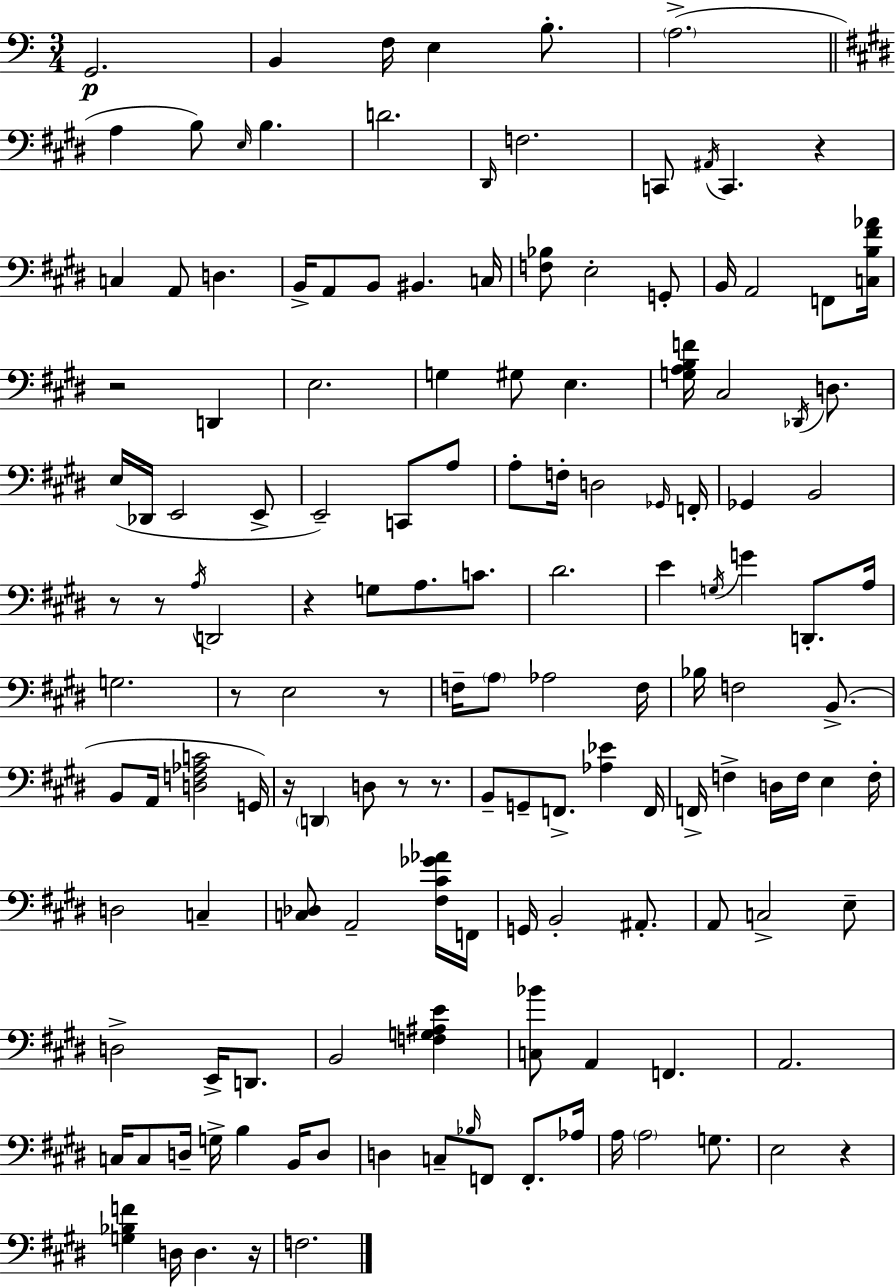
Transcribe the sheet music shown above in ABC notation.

X:1
T:
M:3/4
L:1/8
K:Am clef=bass
!p!G,,6 | B,,2 F,/2 E,2 .B,3/2 | (!accent!A,6 ||
K:E clef=bass
A,2 B,) {E,/2} B,3 | =D6 | {D,,/2} =F,6 | =C,, {/^A,,/2} =C,,3 z2 |
=C,2 A,, =D,3 | !accent!B,,/2 A,, B,, ^B,,3 =C,/2 | [=F,_B,] .E,4 .=G,, | B,,/2 A,,4 =F,, [=C,B,^F_A]/2 |
z4 =D,,2 | E,6 | =G,2 ^G, E,3 | [=G,A,B,=F]/2 C,4 {/_D,,/2} =D,3/2 |
(E,/2 _D,,/2 E,,4 !accent!E,, | !tenuto!E,,4) =C,, A, | .A, .=F,/2 =D,4 {_G,,/2} .=F,,/2 | _G,,2 B,,4 |
z z {/A,/2} =D,,4 | z2 =G, A,3/2 =C3/2 | D6 | E2 {/=G,/2} =G2 .=D,,3/2 A,/2 |
=G,6 | z E,4 z | !tenuto!=F,/2 A, _A,4 =F,/2 | _B,/2 =F,4 (!accent!=B,,3/2 |
B,, A,,/2 [=D,=F,_A,=C]4 =G,,/2) | z/2 =D,,2 =D, z z3/2 | !tenuto!B,, !tenuto!=G,, !accent!=F,,3/2 [_A,_E]2 =F,,/2 | !accent!=F,,/2 !accent!=F,2 =D,/2 =F,/2 E,2 .=F,/2 |
=D,4 !tenuto!=C,2 | [=C,_D,] !tenuto!A,,4 [F,^C_G_A]/2 =F,,/2 | =G,,/2 .B,,4 .^A,,3/2 | A,, !accent!=C,4 !tenuto!E, |
!accent!=D,4 !accent!E,,/2 =D,,3/2 | B,,4 [=F,=G,^A,E]2 | [=C,_B] A,,2 =F,,3 | A,,6 |
=C,/2 =C, !tenuto!=D,/2 !accent!=G,/2 B,2 B,,/2 =D, | =D,2 !tenuto!=C, {_B,/2} =F,, .=F,,3/2 _A,/2 | A,/2 A,4 =G,3/2 | E,4 z2 |
[=G,_B,=F]2 =D,/2 =D,3 z/2 | =F,6 |]